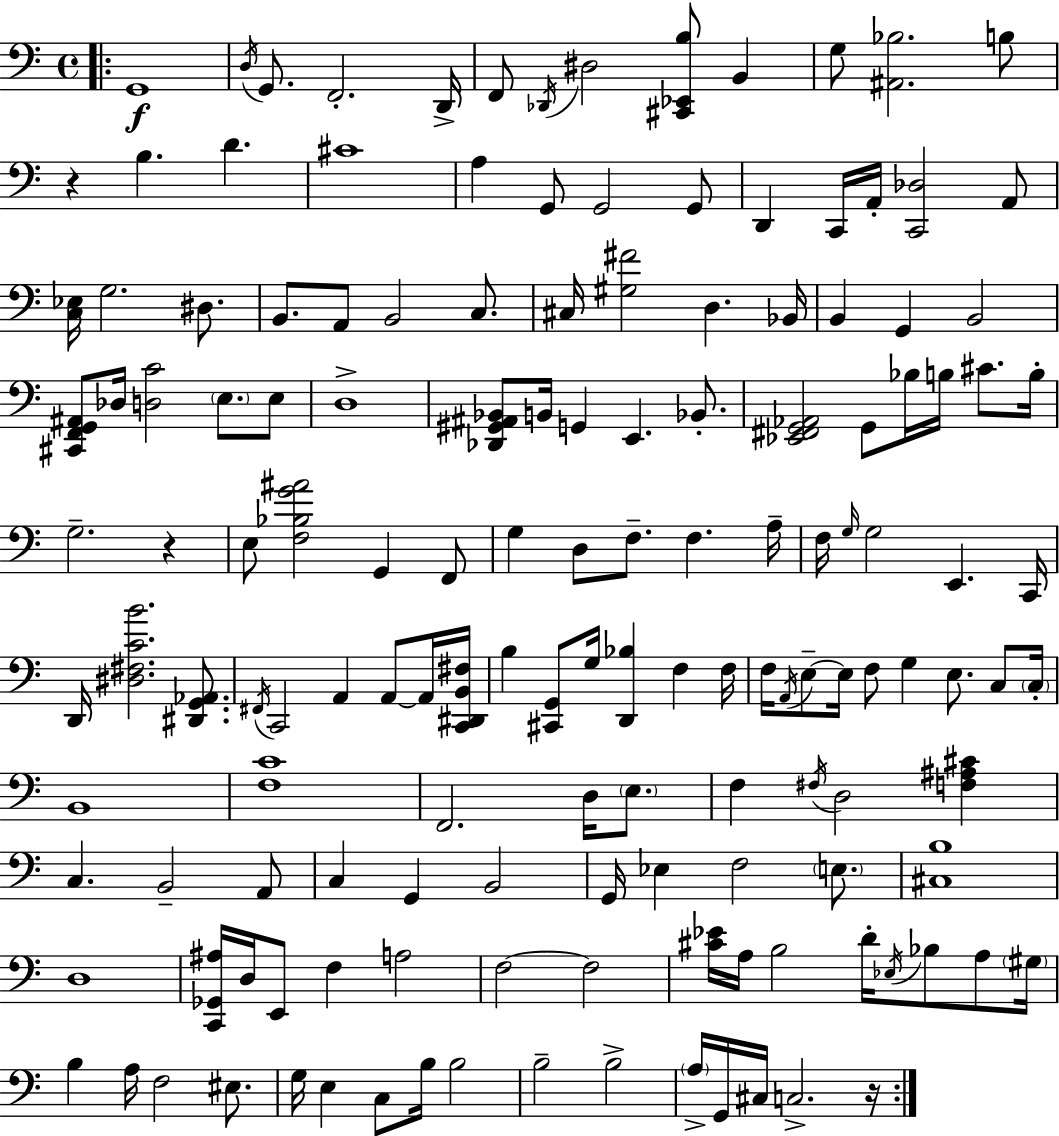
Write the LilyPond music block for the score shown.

{
  \clef bass
  \time 4/4
  \defaultTimeSignature
  \key c \major
  \repeat volta 2 { \bar ".|:" g,1\f | \acciaccatura { d16 } g,8. f,2.-. d,16-> | f,8 \acciaccatura { des,16 } dis2 <cis, ees, b>8 b,4 | g8 <ais, bes>2. b8 | \break r4 b4. d'4. | cis'1 | a4 g,8 g,2 g,8 | d,4 c,16 a,16-. <c, des>2 a,8 | \break <c ees>16 g2. dis8. | b,8. a,8 b,2 c8. | cis16 <gis fis'>2 d4. bes,16 | b,4 g,4 b,2 | \break <cis, f, g, ais,>8 des16 <d c'>2 \parenthesize e8. e8 | d1-> | <des, gis, ais, bes,>8 b,16 g,4 e,4. bes,8.-. | <ees, fis, g, aes,>2 g,8 bes16 b16 cis'8. b16-. | \break g2.-- r4 | e8 <f bes g' ais'>2 g,4 f,8 | g4 d8 f8.-- f4. a16-- | f16 \grace { g16 } g2 e,4. c,16 | \break d,16 <dis fis c' b'>2. <dis, g, aes,>8. | \acciaccatura { fis,16 } c,2 a,4 a,8~ a,16 <c, dis, b, fis>16 | b4 <cis, g,>8 g16 <d, bes>4 f4 f16 | f16 \acciaccatura { a,16 } e8--~ e16 f8 g4 e8. c8 \parenthesize c16-. | \break b,1 | <f c'>1 | f,2. d16 \parenthesize e8. | f4 \acciaccatura { fis16 } d2 <f ais cis'>4 | \break c4. b,2-- a,8 | c4 g,4 b,2 | g,16 ees4 f2 \parenthesize e8. | <cis b>1 | \break d1 | <c, ges, ais>16 d16 e,8 f4 a2 | f2~ f2 | <cis' ees'>16 a16 b2 d'16-. \acciaccatura { ees16 } bes8 a8 \parenthesize gis16 | \break b4 a16 f2 eis8. | g16 e4 c8 b16 b2 | b2-- b2-> | \parenthesize a16-> g,16 cis16 c2.-> r16 | \break }
}